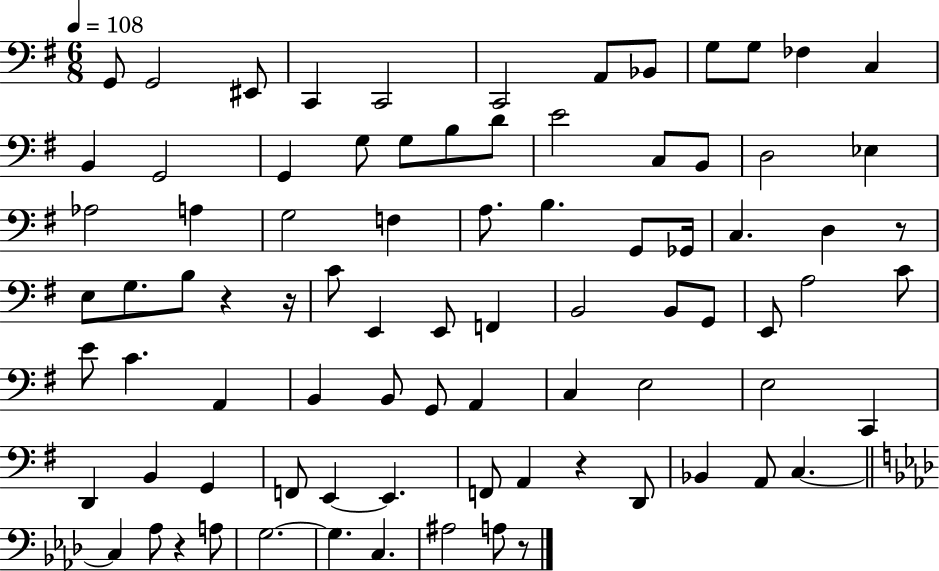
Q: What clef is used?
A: bass